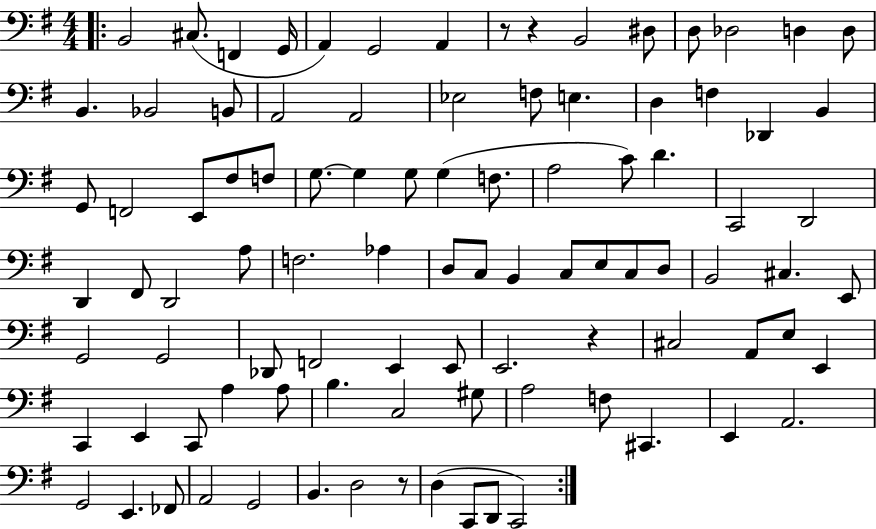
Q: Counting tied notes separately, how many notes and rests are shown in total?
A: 95